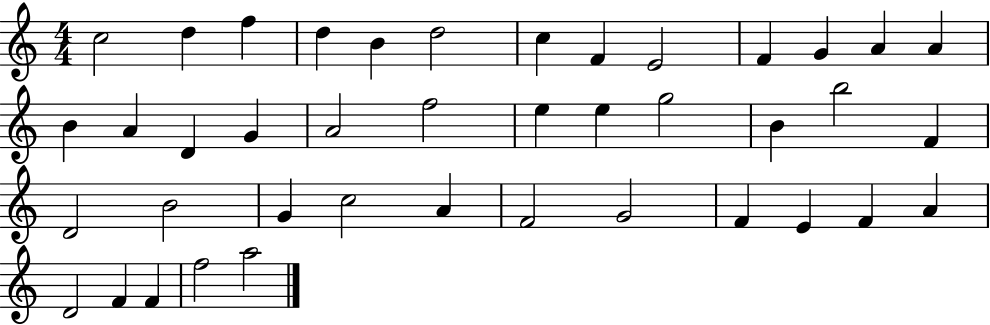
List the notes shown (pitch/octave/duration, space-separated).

C5/h D5/q F5/q D5/q B4/q D5/h C5/q F4/q E4/h F4/q G4/q A4/q A4/q B4/q A4/q D4/q G4/q A4/h F5/h E5/q E5/q G5/h B4/q B5/h F4/q D4/h B4/h G4/q C5/h A4/q F4/h G4/h F4/q E4/q F4/q A4/q D4/h F4/q F4/q F5/h A5/h